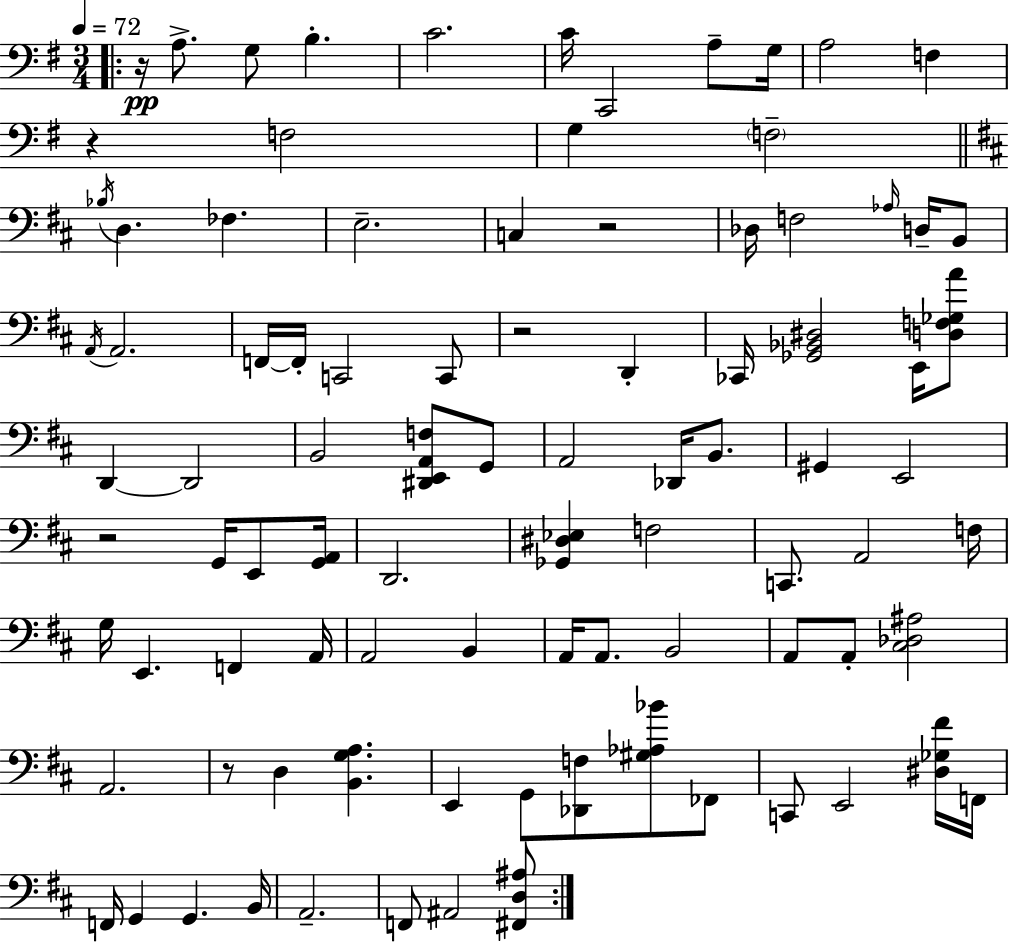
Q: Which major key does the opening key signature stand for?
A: G major